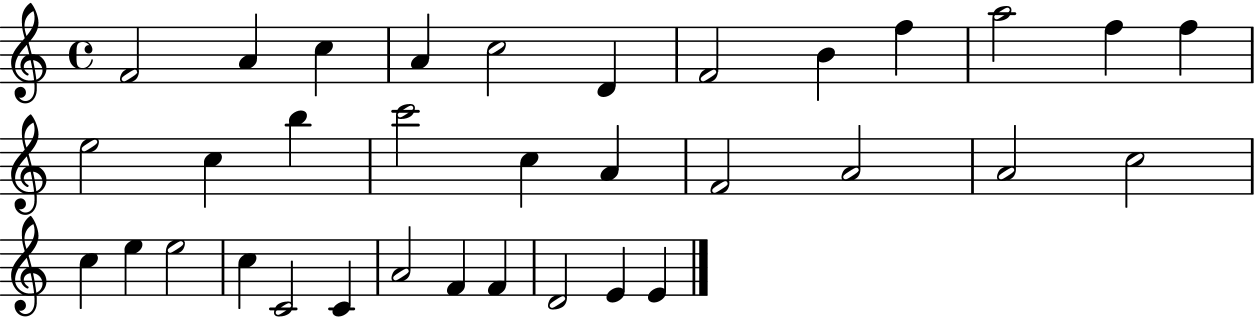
F4/h A4/q C5/q A4/q C5/h D4/q F4/h B4/q F5/q A5/h F5/q F5/q E5/h C5/q B5/q C6/h C5/q A4/q F4/h A4/h A4/h C5/h C5/q E5/q E5/h C5/q C4/h C4/q A4/h F4/q F4/q D4/h E4/q E4/q